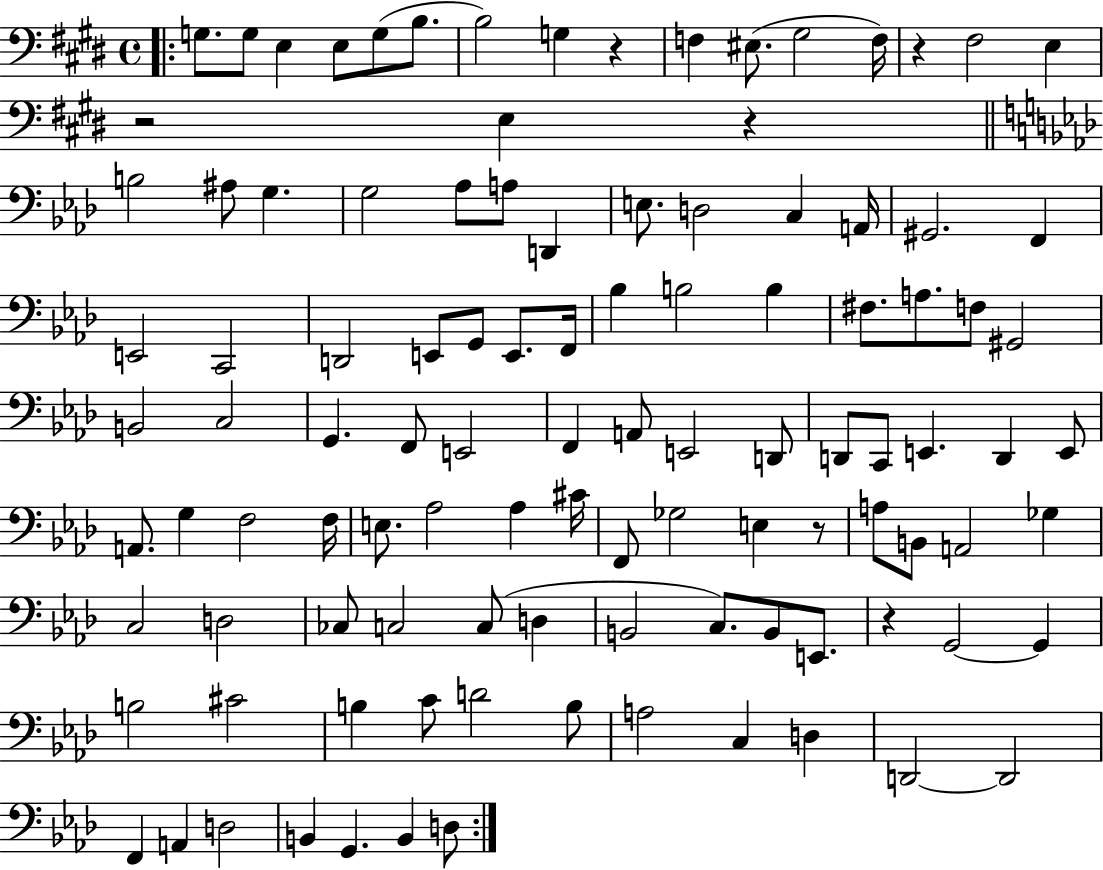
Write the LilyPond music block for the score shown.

{
  \clef bass
  \time 4/4
  \defaultTimeSignature
  \key e \major
  \repeat volta 2 { \bar ".|:" g8. g8 e4 e8 g8( b8. | b2) g4 r4 | f4 eis8.( gis2 f16) | r4 fis2 e4 | \break r2 e4 r4 | \bar "||" \break \key aes \major b2 ais8 g4. | g2 aes8 a8 d,4 | e8. d2 c4 a,16 | gis,2. f,4 | \break e,2 c,2 | d,2 e,8 g,8 e,8. f,16 | bes4 b2 b4 | fis8. a8. f8 gis,2 | \break b,2 c2 | g,4. f,8 e,2 | f,4 a,8 e,2 d,8 | d,8 c,8 e,4. d,4 e,8 | \break a,8. g4 f2 f16 | e8. aes2 aes4 cis'16 | f,8 ges2 e4 r8 | a8 b,8 a,2 ges4 | \break c2 d2 | ces8 c2 c8( d4 | b,2 c8.) b,8 e,8. | r4 g,2~ g,4 | \break b2 cis'2 | b4 c'8 d'2 b8 | a2 c4 d4 | d,2~ d,2 | \break f,4 a,4 d2 | b,4 g,4. b,4 d8 | }
}